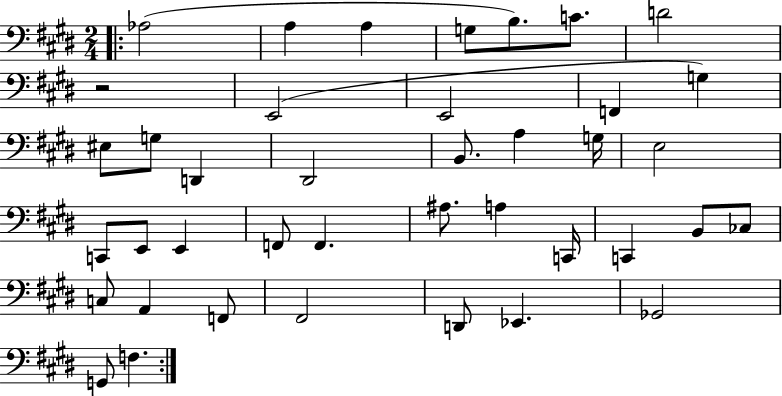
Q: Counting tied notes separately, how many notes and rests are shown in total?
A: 40